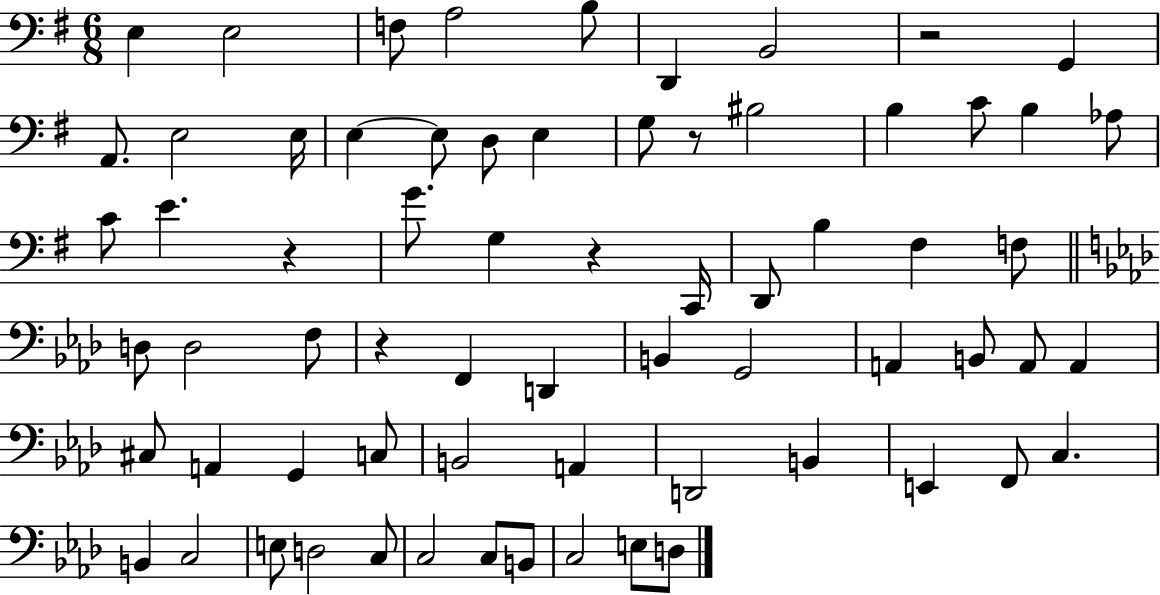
{
  \clef bass
  \numericTimeSignature
  \time 6/8
  \key g \major
  e4 e2 | f8 a2 b8 | d,4 b,2 | r2 g,4 | \break a,8. e2 e16 | e4~ e8 d8 e4 | g8 r8 bis2 | b4 c'8 b4 aes8 | \break c'8 e'4. r4 | g'8. g4 r4 c,16 | d,8 b4 fis4 f8 | \bar "||" \break \key aes \major d8 d2 f8 | r4 f,4 d,4 | b,4 g,2 | a,4 b,8 a,8 a,4 | \break cis8 a,4 g,4 c8 | b,2 a,4 | d,2 b,4 | e,4 f,8 c4. | \break b,4 c2 | e8 d2 c8 | c2 c8 b,8 | c2 e8 d8 | \break \bar "|."
}